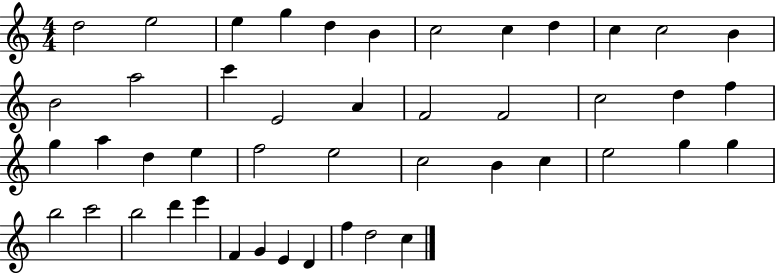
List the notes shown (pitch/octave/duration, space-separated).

D5/h E5/h E5/q G5/q D5/q B4/q C5/h C5/q D5/q C5/q C5/h B4/q B4/h A5/h C6/q E4/h A4/q F4/h F4/h C5/h D5/q F5/q G5/q A5/q D5/q E5/q F5/h E5/h C5/h B4/q C5/q E5/h G5/q G5/q B5/h C6/h B5/h D6/q E6/q F4/q G4/q E4/q D4/q F5/q D5/h C5/q